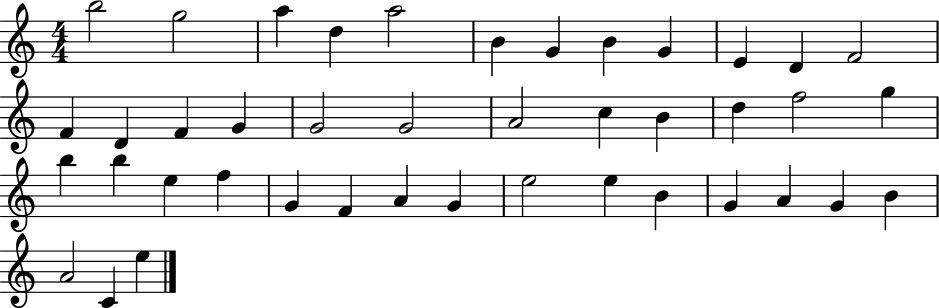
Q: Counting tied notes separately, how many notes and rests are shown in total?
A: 42